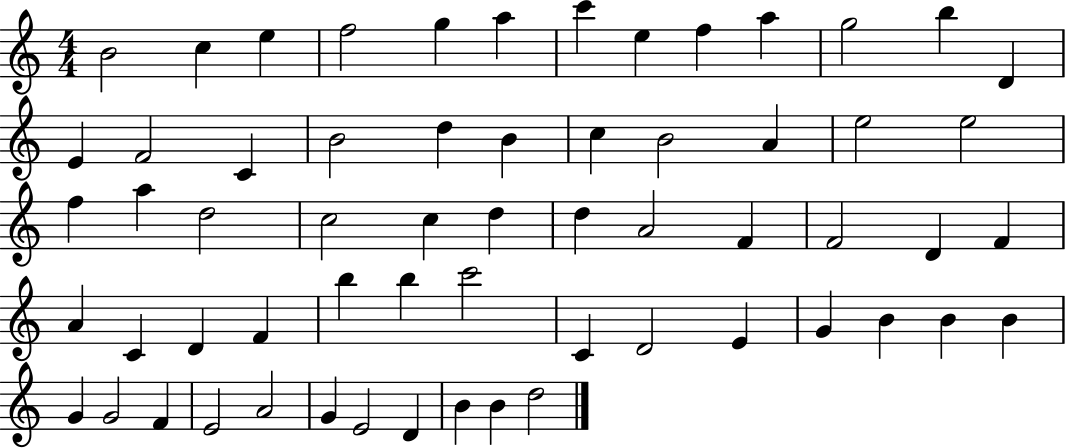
X:1
T:
M:4/4
L:1/8
K:C
B4 c2 e2 | f4 g2 a2 | c'2 e2 f2 a2 | g4 b2 D2 |
E2 F4 C2 | B4 d2 B2 | c2 B4 A2 | e4 e4 |
f2 a2 d4 | c4 c2 d2 | d2 A4 F2 | F4 D2 F2 |
A2 C2 D2 F2 | b2 b2 c'4 | C2 D4 E2 | G2 B2 B2 B2 |
G2 G4 F2 | E4 A4 | G2 E4 D2 | B2 B2 d4 |]